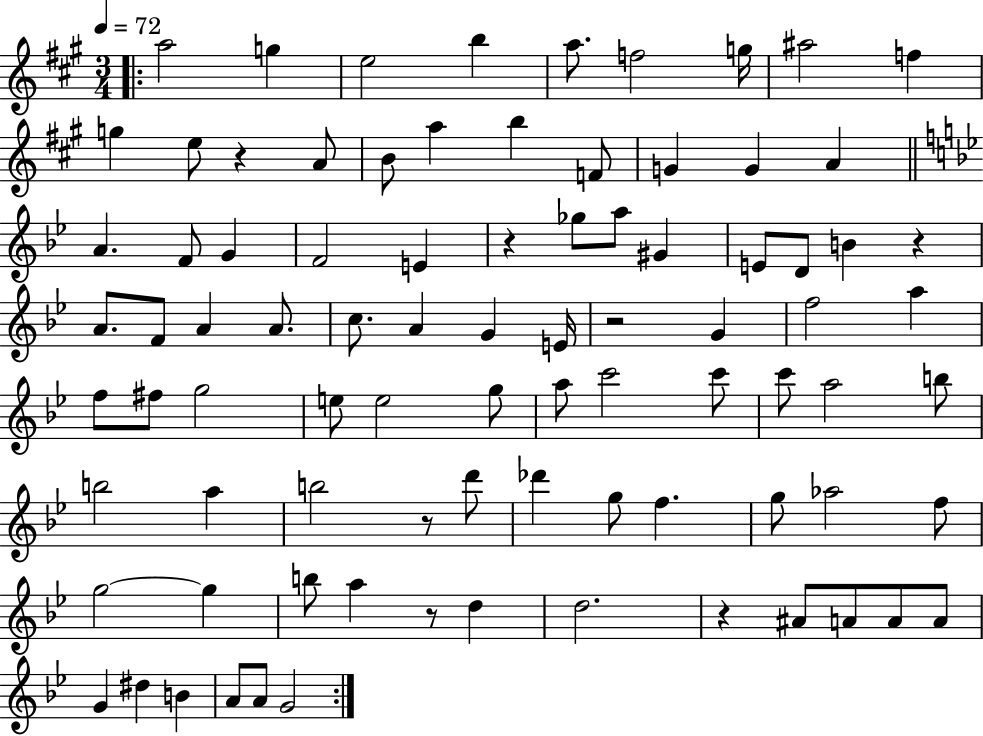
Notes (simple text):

A5/h G5/q E5/h B5/q A5/e. F5/h G5/s A#5/h F5/q G5/q E5/e R/q A4/e B4/e A5/q B5/q F4/e G4/q G4/q A4/q A4/q. F4/e G4/q F4/h E4/q R/q Gb5/e A5/e G#4/q E4/e D4/e B4/q R/q A4/e. F4/e A4/q A4/e. C5/e. A4/q G4/q E4/s R/h G4/q F5/h A5/q F5/e F#5/e G5/h E5/e E5/h G5/e A5/e C6/h C6/e C6/e A5/h B5/e B5/h A5/q B5/h R/e D6/e Db6/q G5/e F5/q. G5/e Ab5/h F5/e G5/h G5/q B5/e A5/q R/e D5/q D5/h. R/q A#4/e A4/e A4/e A4/e G4/q D#5/q B4/q A4/e A4/e G4/h